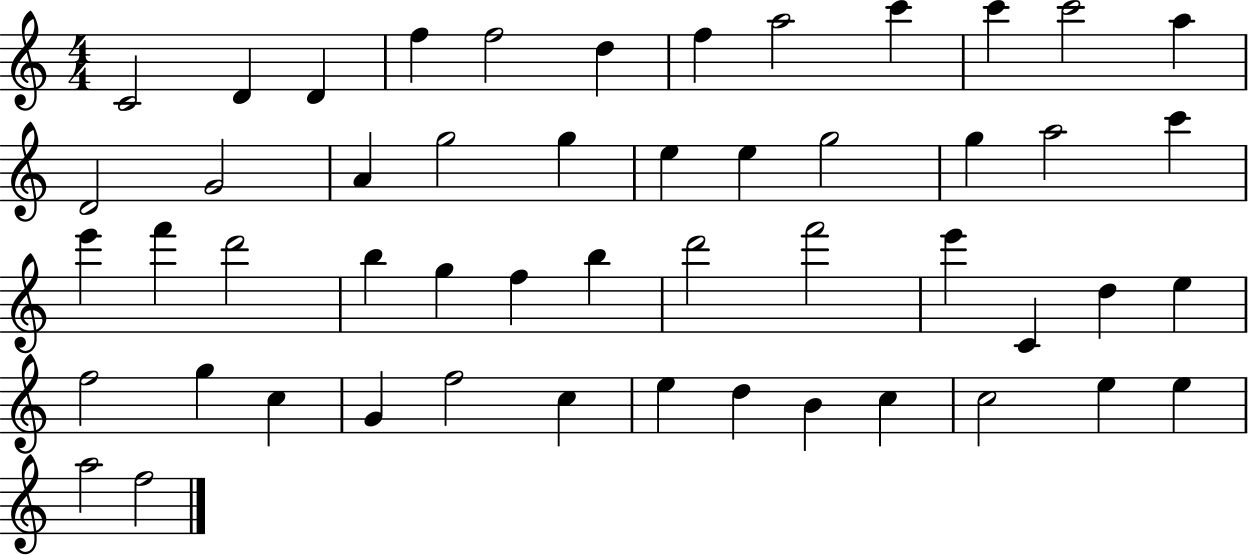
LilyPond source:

{
  \clef treble
  \numericTimeSignature
  \time 4/4
  \key c \major
  c'2 d'4 d'4 | f''4 f''2 d''4 | f''4 a''2 c'''4 | c'''4 c'''2 a''4 | \break d'2 g'2 | a'4 g''2 g''4 | e''4 e''4 g''2 | g''4 a''2 c'''4 | \break e'''4 f'''4 d'''2 | b''4 g''4 f''4 b''4 | d'''2 f'''2 | e'''4 c'4 d''4 e''4 | \break f''2 g''4 c''4 | g'4 f''2 c''4 | e''4 d''4 b'4 c''4 | c''2 e''4 e''4 | \break a''2 f''2 | \bar "|."
}